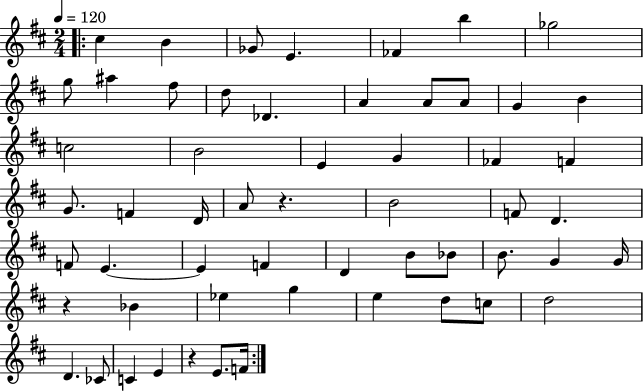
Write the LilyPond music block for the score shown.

{
  \clef treble
  \numericTimeSignature
  \time 2/4
  \key d \major
  \tempo 4 = 120
  \repeat volta 2 { \bar ".|:" cis''4 b'4 | ges'8 e'4. | fes'4 b''4 | ges''2 | \break g''8 ais''4 fis''8 | d''8 des'4. | a'4 a'8 a'8 | g'4 b'4 | \break c''2 | b'2 | e'4 g'4 | fes'4 f'4 | \break g'8. f'4 d'16 | a'8 r4. | b'2 | f'8 d'4. | \break f'8 e'4.~ | e'4 f'4 | d'4 b'8 bes'8 | b'8. g'4 g'16 | \break r4 bes'4 | ees''4 g''4 | e''4 d''8 c''8 | d''2 | \break d'4. ces'8 | c'4 e'4 | r4 e'8. f'16 | }
}